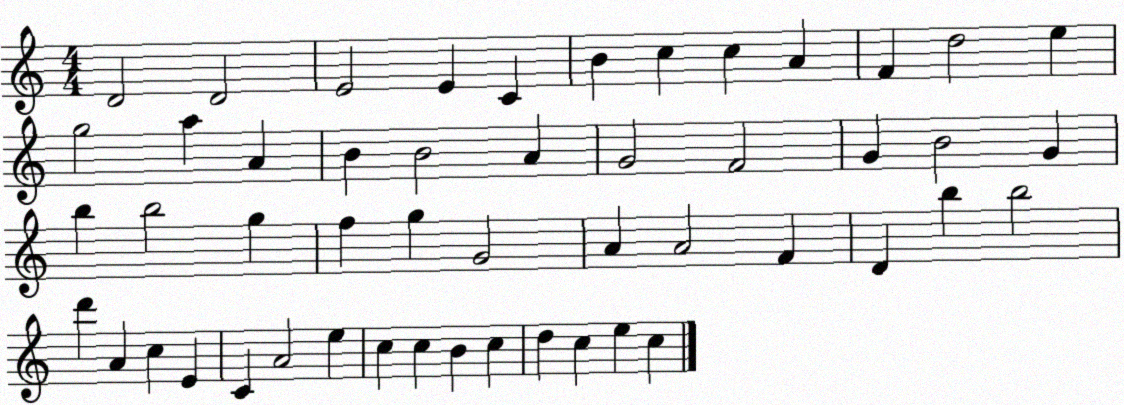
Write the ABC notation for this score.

X:1
T:
M:4/4
L:1/8
K:C
D4 D4 | E4 E2 C2 | B2 c2 c2 A2 | F2 d4 e2 |
g4 a2 A2 | B2 B4 A2 | G4 F4 | G2 B4 G2 |
b2 b4 g2 | f2 g2 G4 | A2 A4 F2 | D2 b2 b4 |
d'2 A2 c2 E2 | C2 A4 e2 | c2 c2 B2 c2 | d2 c2 e2 c2 |]